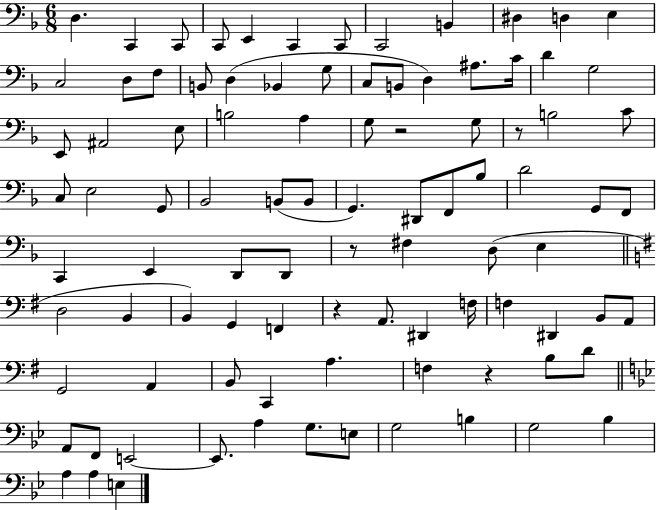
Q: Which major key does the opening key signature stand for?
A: F major